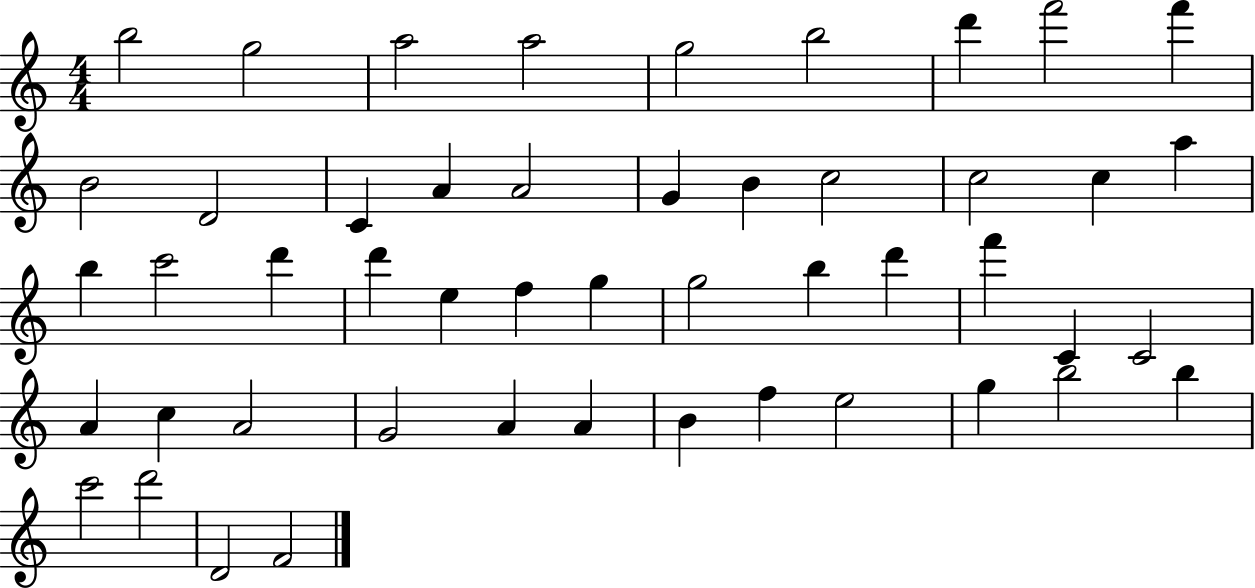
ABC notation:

X:1
T:
M:4/4
L:1/8
K:C
b4 g4 | a4 a4 | g4 b4 | d'2 f'4 f'2 |
B4 D4 | C2 A2 A4 | G2 B2 c4 | c4 c2 a2 |
b2 c'4 d'2 | d'2 e2 f2 g2 | g4 b2 d'2 | f'2 C2 C4 |
A2 c2 A4 | G4 A2 A2 | B2 f2 e4 | g2 b4 b2 |
c'4 d'4 | D4 F4 |]